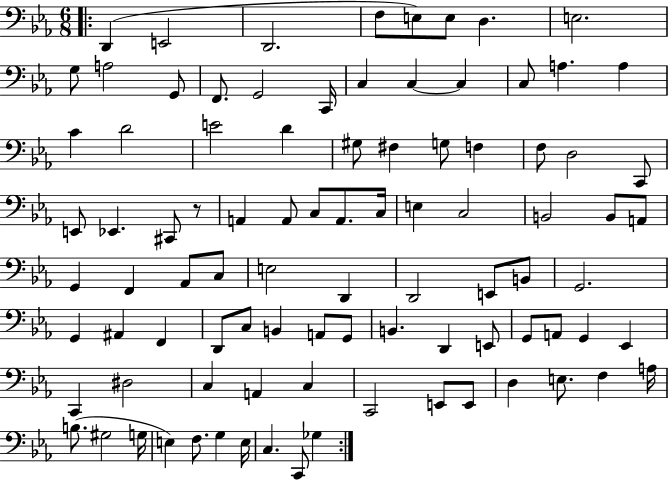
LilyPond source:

{
  \clef bass
  \numericTimeSignature
  \time 6/8
  \key ees \major
  \repeat volta 2 { \bar ".|:" d,4( e,2 | d,2. | f8 e8) e8 d4. | e2. | \break g8 a2 g,8 | f,8. g,2 c,16 | c4 c4~ c4 | c8 a4. a4 | \break c'4 d'2 | e'2 d'4 | gis8 fis4 g8 f4 | f8 d2 c,8 | \break e,8 ees,4. cis,8 r8 | a,4 a,8 c8 a,8. c16 | e4 c2 | b,2 b,8 a,8 | \break g,4 f,4 aes,8 c8 | e2 d,4 | d,2 e,8 b,8 | g,2. | \break g,4 ais,4 f,4 | d,8 c8 b,4 a,8 g,8 | b,4. d,4 e,8 | g,8 a,8 g,4 ees,4 | \break c,4 dis2 | c4 a,4 c4 | c,2 e,8 e,8 | d4 e8. f4 a16 | \break b8.( gis2 g16 | e4) f8. g4 e16 | c4. c,8 ges4 | }
}